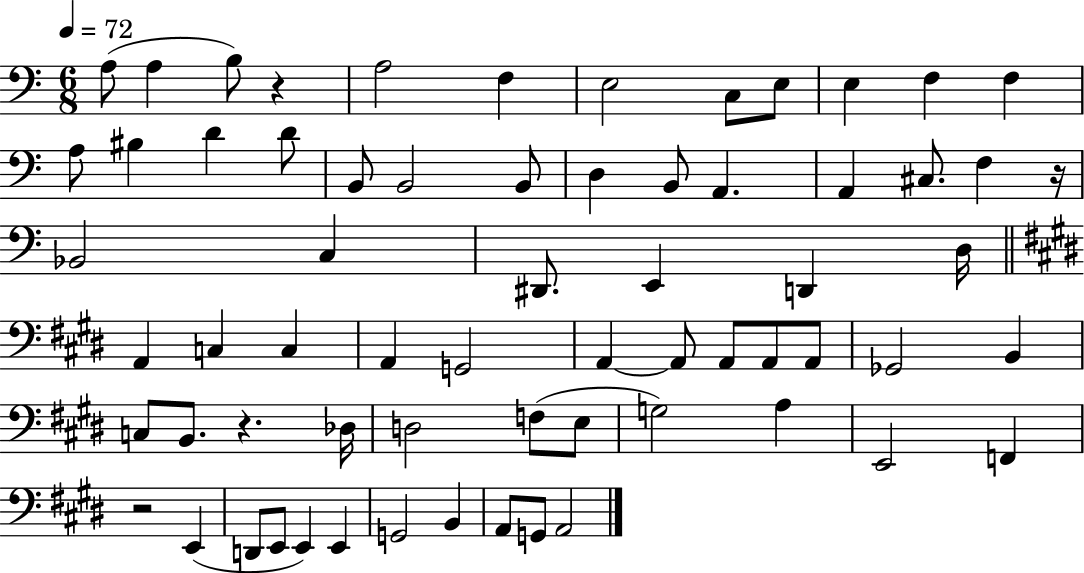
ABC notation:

X:1
T:
M:6/8
L:1/8
Q:1/4=72
K:C clef=bass
(A, A,2 B,) z2 | A,4 F,2 | E,4 C, E, | E,2 F,2 F,2 |
A, ^B,2 D2 D | B,, B,,4 B,, | D,2 B,, A,,3 | A,,2 ^C,3/2 F,2 z/2 |
_B,,4 C,2 | ^D,,3/2 E,,2 =D,,2 =D,/2 ||
K:E clef=bass
A,,2 =C,2 =C,2 | A,,2 =G,,4 | A,,2- A,, A,, A,, A,, | _G,,4 B,,2 |
=C, B,,3/2 z3 _D,/2 | =D,4 (=F, E, | =G,4) A,2 | E,,4 =F,,2 |
z4 (E,,2 | =D,, E,, E,,2) E,,2 | =G,,4 B,,2 | A,, =G,, A,,4 |]